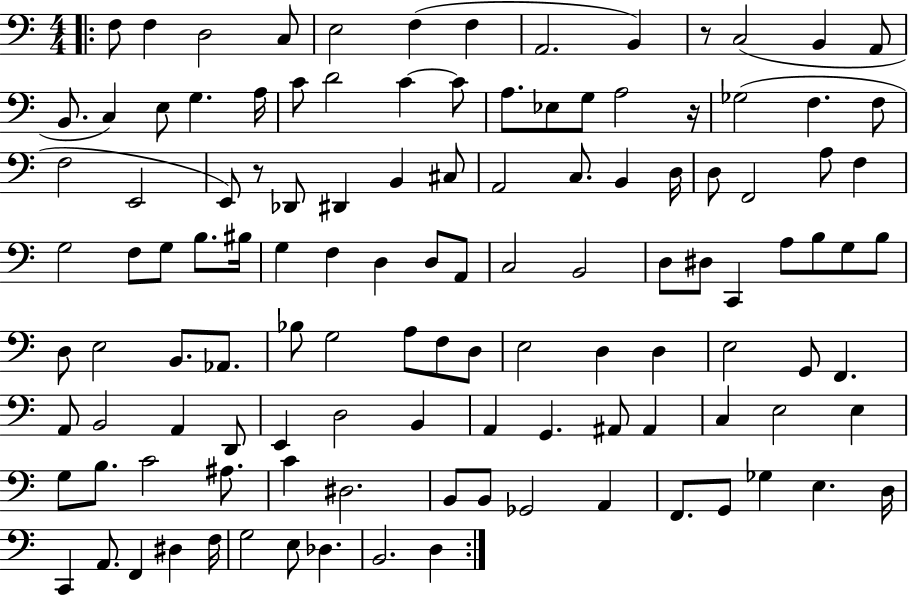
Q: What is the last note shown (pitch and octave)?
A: D3